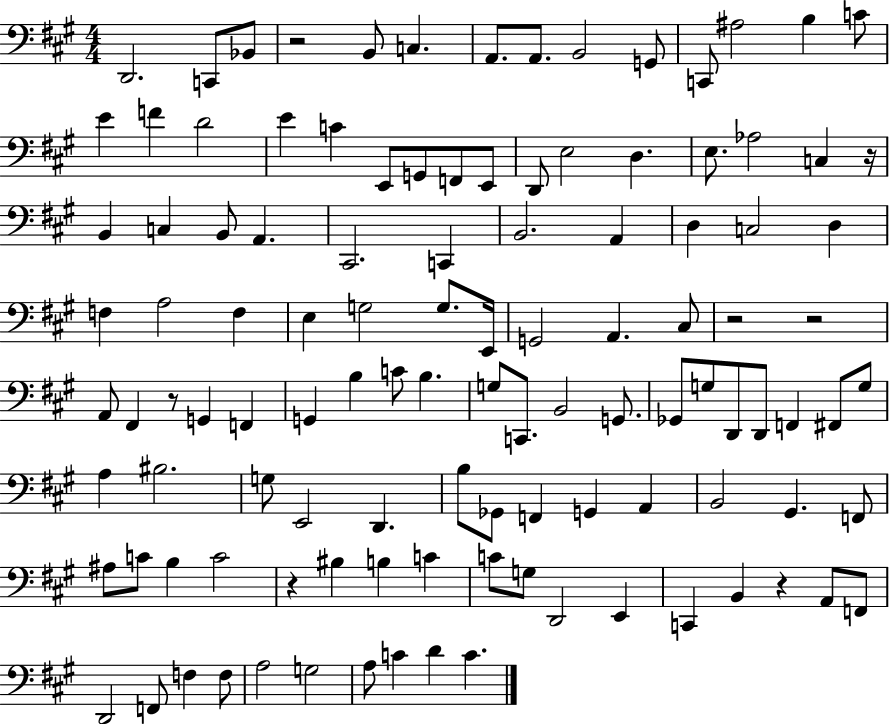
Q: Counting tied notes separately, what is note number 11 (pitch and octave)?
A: A#3